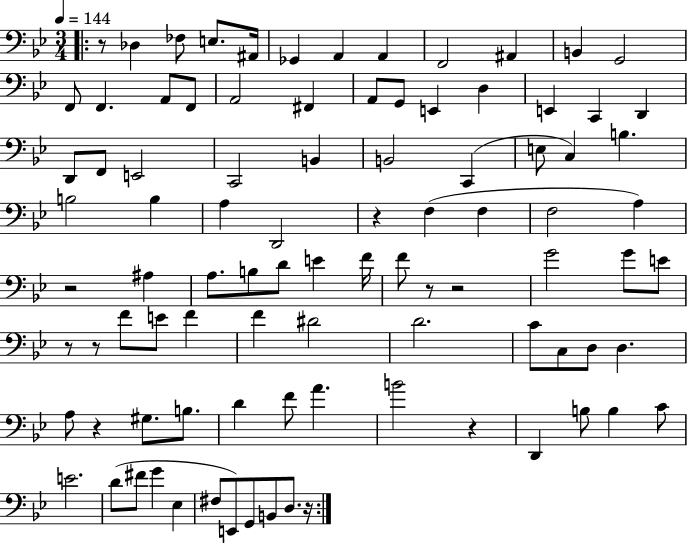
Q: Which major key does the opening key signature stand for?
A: Bb major